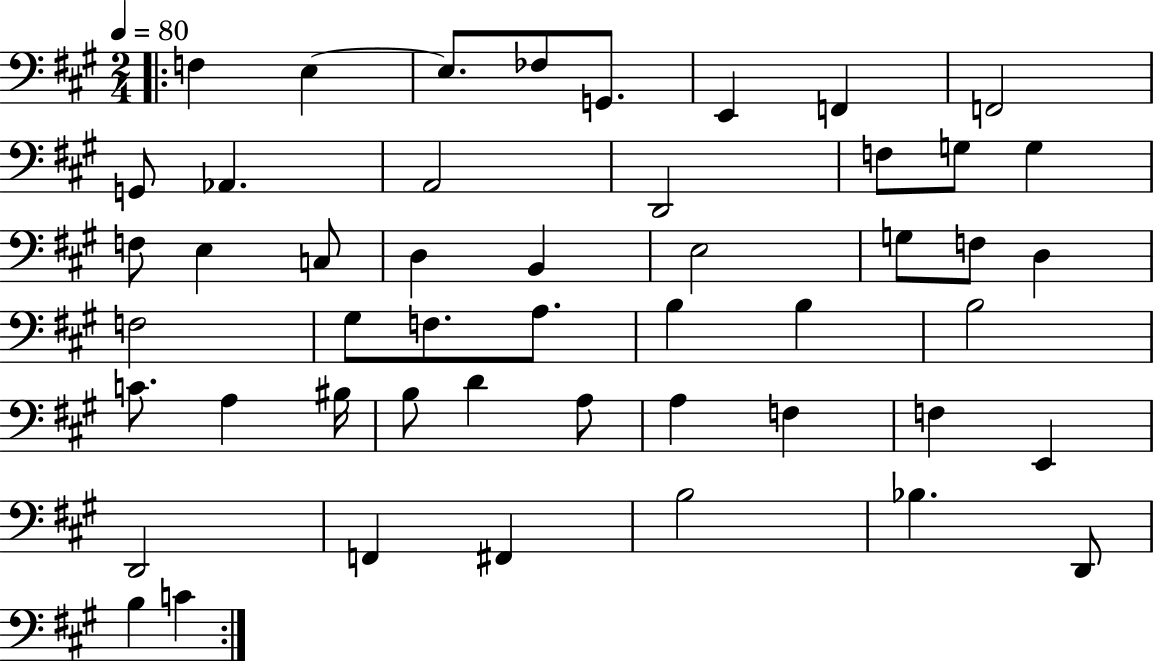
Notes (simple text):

F3/q E3/q E3/e. Fb3/e G2/e. E2/q F2/q F2/h G2/e Ab2/q. A2/h D2/h F3/e G3/e G3/q F3/e E3/q C3/e D3/q B2/q E3/h G3/e F3/e D3/q F3/h G#3/e F3/e. A3/e. B3/q B3/q B3/h C4/e. A3/q B#3/s B3/e D4/q A3/e A3/q F3/q F3/q E2/q D2/h F2/q F#2/q B3/h Bb3/q. D2/e B3/q C4/q